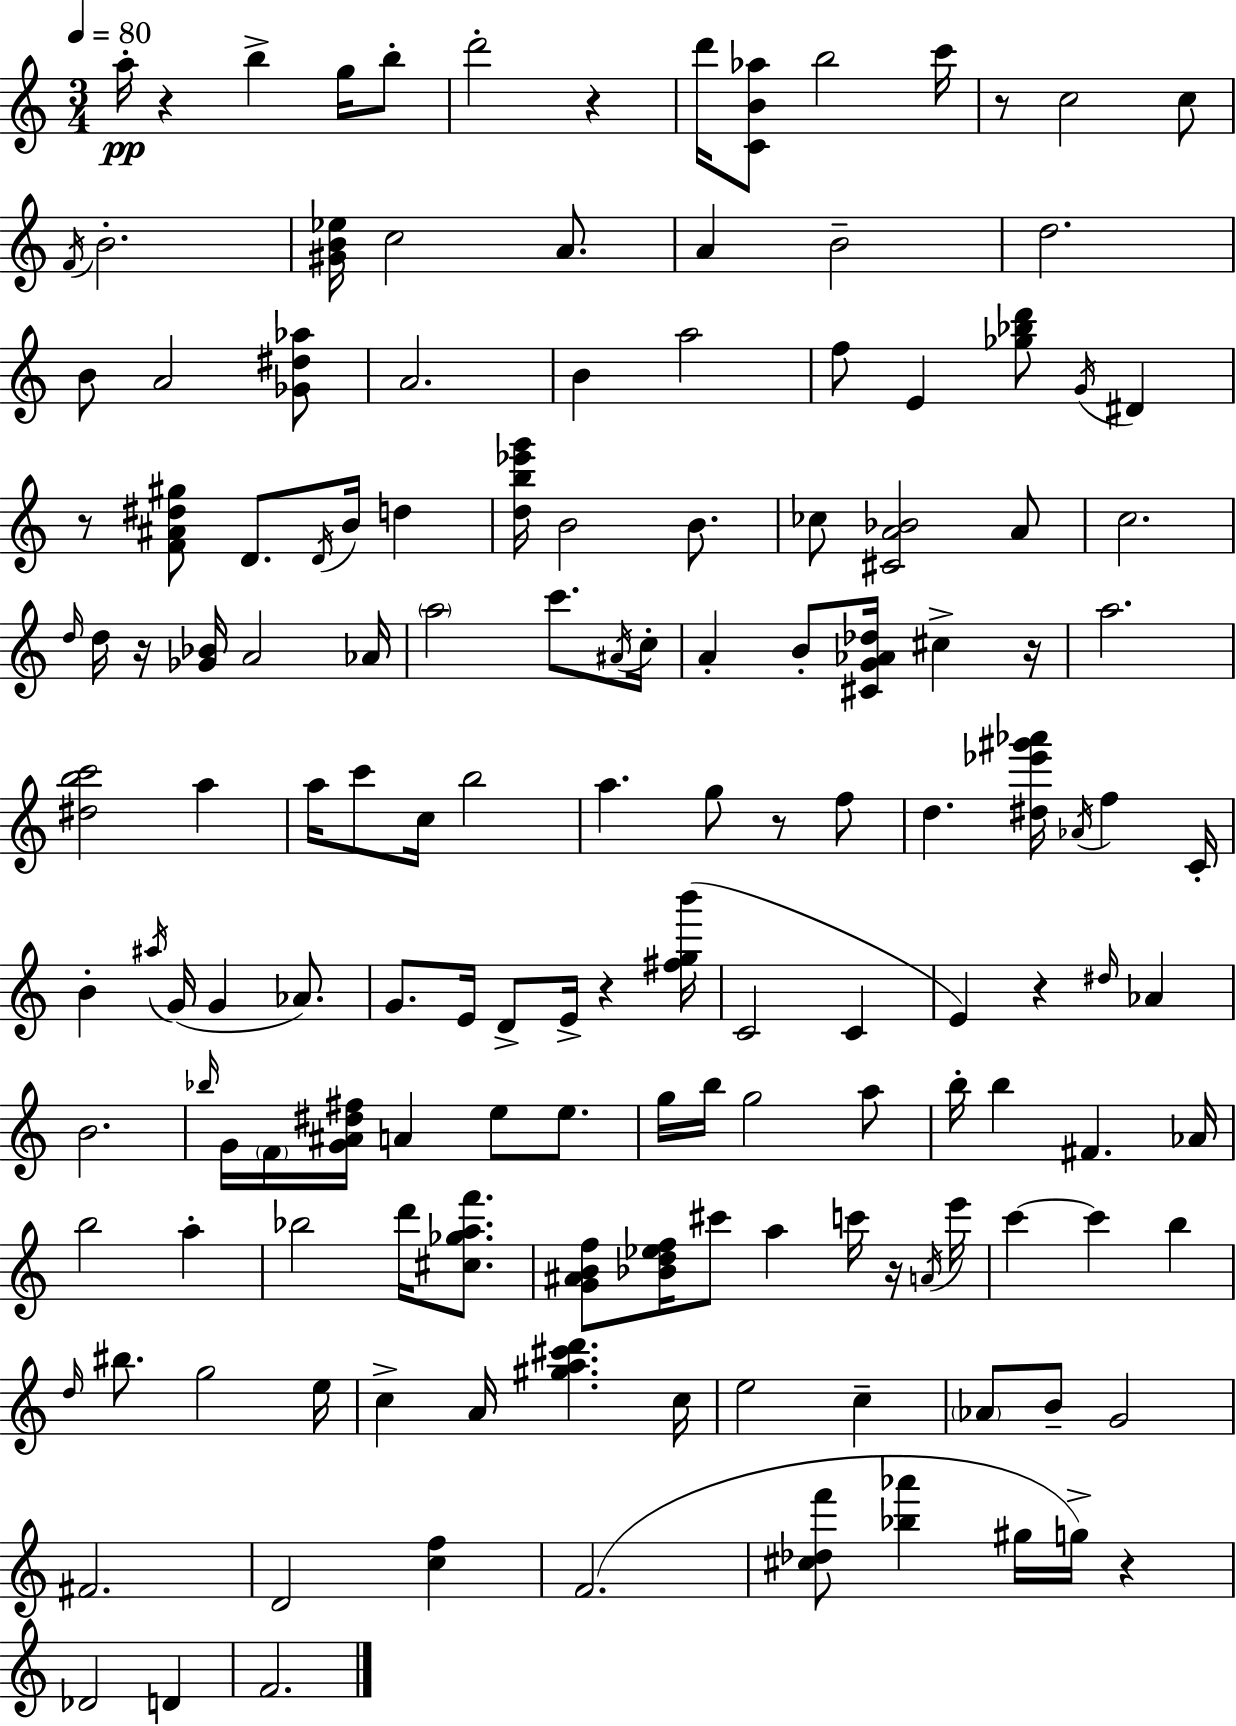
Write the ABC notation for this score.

X:1
T:
M:3/4
L:1/8
Q:1/4=80
K:C
!pp!.a/2 z2 !accent!b2 g/2 .b | .d'4 z2 | d'/2 [CB_a] b4 c'/2 | z c4 c |
{/F/2} .B6 | [^GB_e]/2 c4 A3/2 | A2 !tenuto!B4 | d6 |
B A4 [_G^d_a] | A6 | B2 a4 | f E2 [_g_bd'] {/=G/2} ^D2 |
z [F^A^d^g] =D3/2 {/=D/2} B/2 =d2 | [db_e'g']/2 B4 B3/2 | _c [^CA_B]4 A | c6 |
{d/2} d/2 z/2 [_G_B]/2 A4 _A/2 | a4 c'3/2 {/^A/2} .c/2 | .A2 .B [^CG_A_d]/2 !accent!^c2 z/2 | a6 |
[^dbc']4 a2 | a/2 c' c/2 b4 | a3 g z f | d3 [^d_e'^g'_a']/2 {/_A/2} f2 .C/2 |
.B2 {/^a/2} (G/2 G2 _A3/2) | G3/2 E/2 !accent!D !accent!E/2 z2 ([^fgb']/2 | C4 C2 | E2) z2 {^d/2} _A2 |
B6 | {_b/2} G/2 F/2 [G^A^d^f]/2 =A2 e e3/2 | g/2 b/2 g4 a | .b/2 b2 ^F3 _A/2 |
b4 .a2 | _b4 d'/2 [^c_gaf']3/2 | [G^ABf] [_Bd_ef]/2 ^c' =a2 =c'/2 z/2 {/=A/2} =e'/2 | c'2- c'2 b2 |
{d/2} ^b3/2 g4 e/2 | !accent!c2 A/2 [^ga^c'd']3 =c/2 | e4 !tenuto!c2 | _A !tenuto!B G4 |
^F6 | D4 [cf]2 | (F6 | [^c_df'] [_b_a']2 ^g/2 !accent!=g/2) z2 |
_D4 =D2 | F6 |]